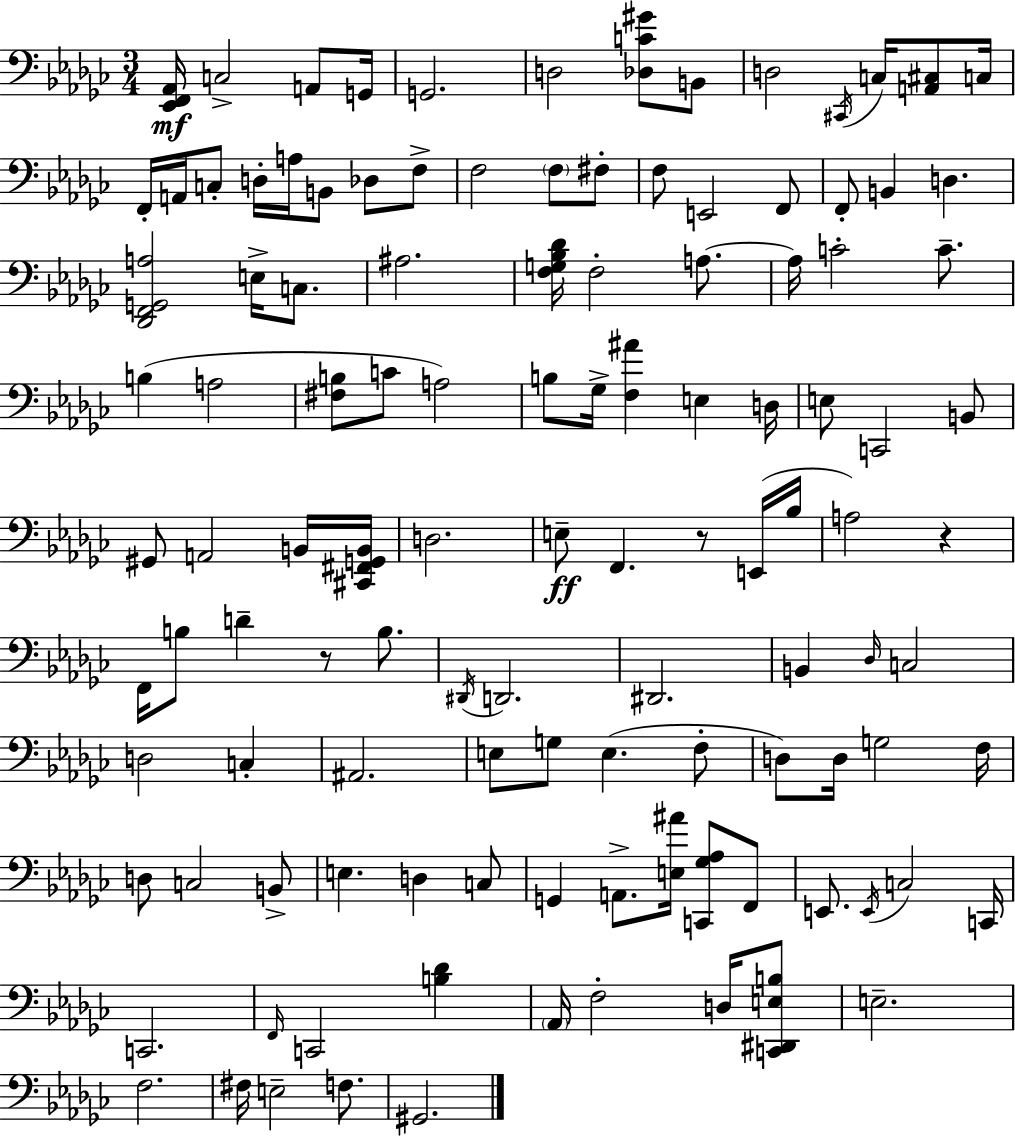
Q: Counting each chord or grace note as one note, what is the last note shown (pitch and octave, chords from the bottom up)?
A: G#2